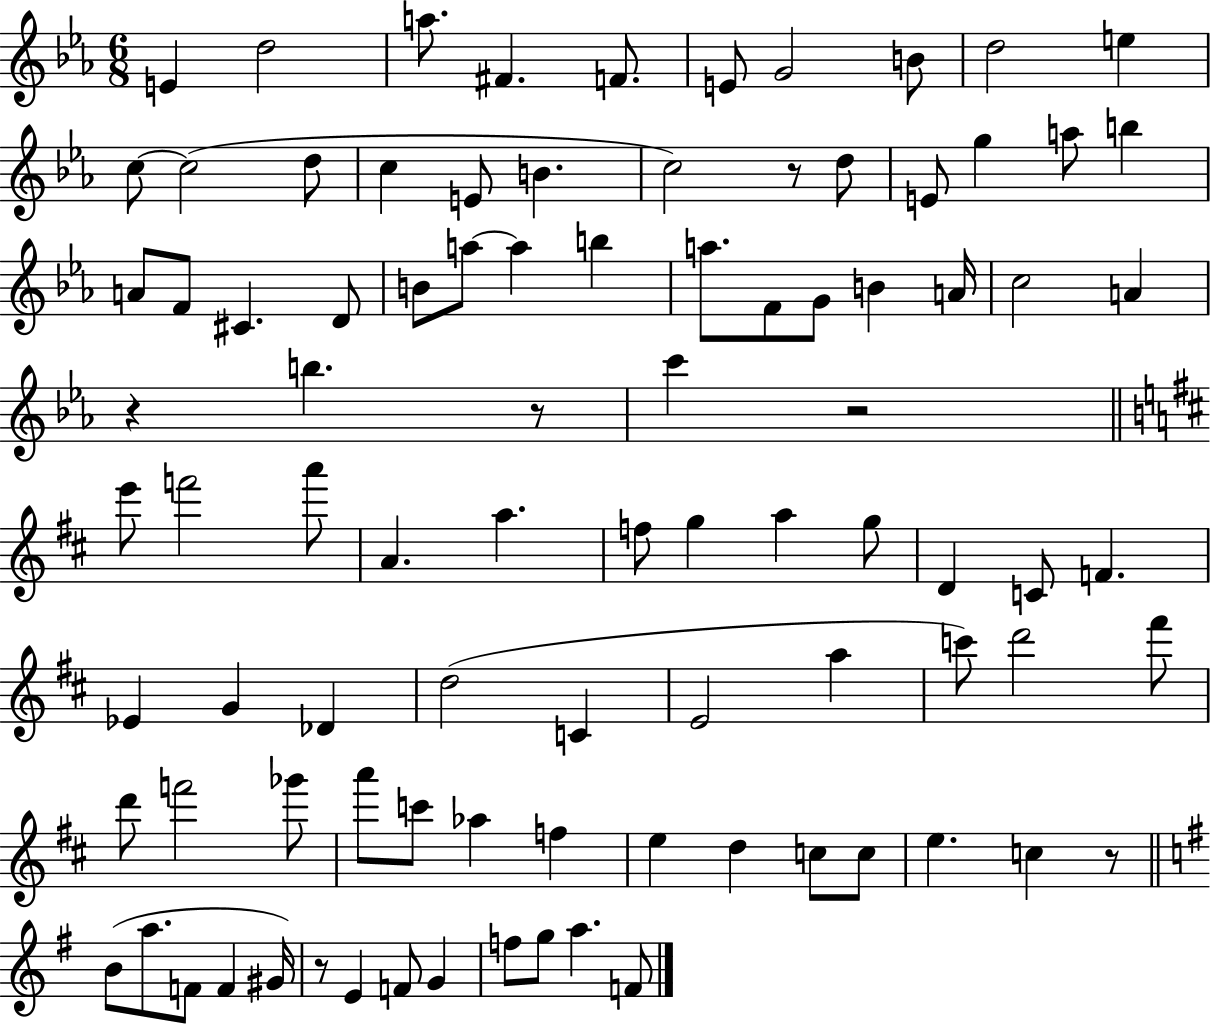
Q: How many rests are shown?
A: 6